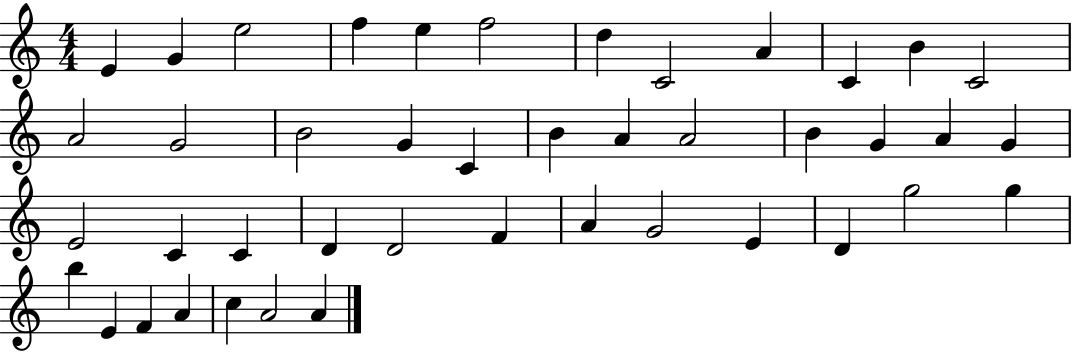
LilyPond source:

{
  \clef treble
  \numericTimeSignature
  \time 4/4
  \key c \major
  e'4 g'4 e''2 | f''4 e''4 f''2 | d''4 c'2 a'4 | c'4 b'4 c'2 | \break a'2 g'2 | b'2 g'4 c'4 | b'4 a'4 a'2 | b'4 g'4 a'4 g'4 | \break e'2 c'4 c'4 | d'4 d'2 f'4 | a'4 g'2 e'4 | d'4 g''2 g''4 | \break b''4 e'4 f'4 a'4 | c''4 a'2 a'4 | \bar "|."
}